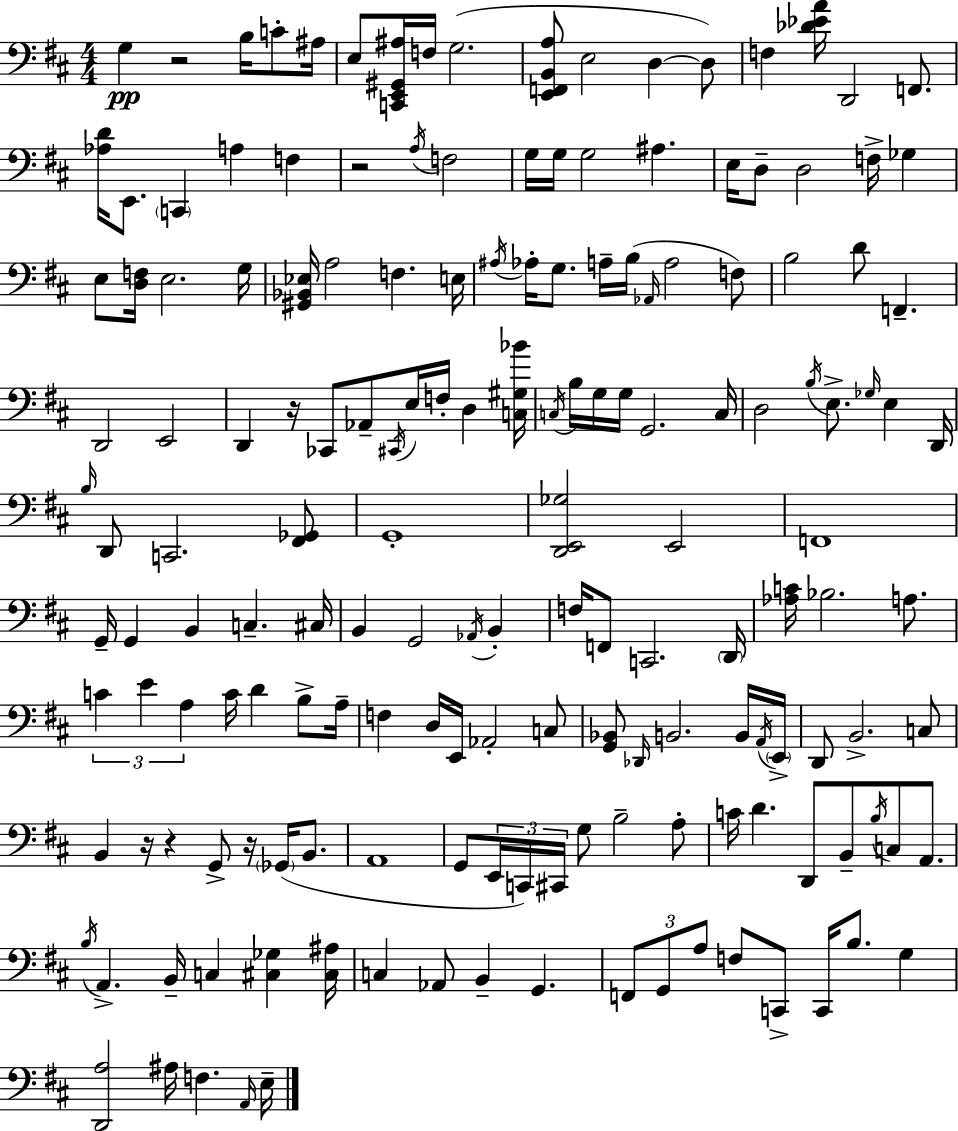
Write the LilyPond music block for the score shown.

{
  \clef bass
  \numericTimeSignature
  \time 4/4
  \key d \major
  g4\pp r2 b16 c'8-. ais16 | e8 <c, e, gis, ais>16 f16 g2.( | <e, f, b, a>8 e2 d4~ d8) | f4 <des' ees' a'>16 d,2 f,8. | \break <aes d'>16 e,8. \parenthesize c,4 a4 f4 | r2 \acciaccatura { a16 } f2 | g16 g16 g2 ais4. | e16 d8-- d2 f16-> ges4 | \break e8 <d f>16 e2. g16 | <gis, bes, ees>16 a2 f4. e16 | \acciaccatura { ais16 } aes16-. g8. a16-- b16( \grace { aes,16 } a2 f8) | b2 d'8 f,4.-- | \break d,2 e,2 | d,4 r16 ces,8 aes,8-- \acciaccatura { cis,16 } e16 f16-. d4 <c gis bes'>16 | \acciaccatura { c16 } b16 g16 g16 g,2. c16 | d2 \acciaccatura { b16 } e8.-> \grace { ges16 } e4 d,16 | \break \grace { b16 } d,8 c,2. <fis, ges,>8 | g,1-. | <d, e, ges>2 e,2 | f,1 | \break g,16-- g,4 b,4 c4.-- cis16 | b,4 g,2 \acciaccatura { aes,16 } b,4-. | f16 f,8 c,2. \parenthesize d,16 | <aes c'>16 bes2. a8. | \break \tuplet 3/2 { c'4 e'4 a4 } c'16 d'4 b8-> a16-- | f4 d16 e,16 aes,2-. c8 | <g, bes,>8 \grace { des,16 } b,2. b,16 \acciaccatura { a,16 } \parenthesize e,16-> | d,8 b,2.-> c8 | \break b,4 r16 r4 g,8-> r16 \parenthesize ges,16( b,8. | a,1 | g,8 \tuplet 3/2 { e,16 c,16) cis,16 } g8 b2-- a8-. | c'16 d'4. d,8 b,8-- \acciaccatura { b16 } c8 a,8. | \break \acciaccatura { b16 } a,4.-> b,16-- c4 <cis ges>4 <cis ais>16 | c4 aes,8 b,4-- g,4. | \tuplet 3/2 { f,8 g,8 a8 } f8 c,8-> c,16 b8. g4 | <d, a>2 ais16 f4. \grace { a,16 } e16-- | \break \bar "|."
}